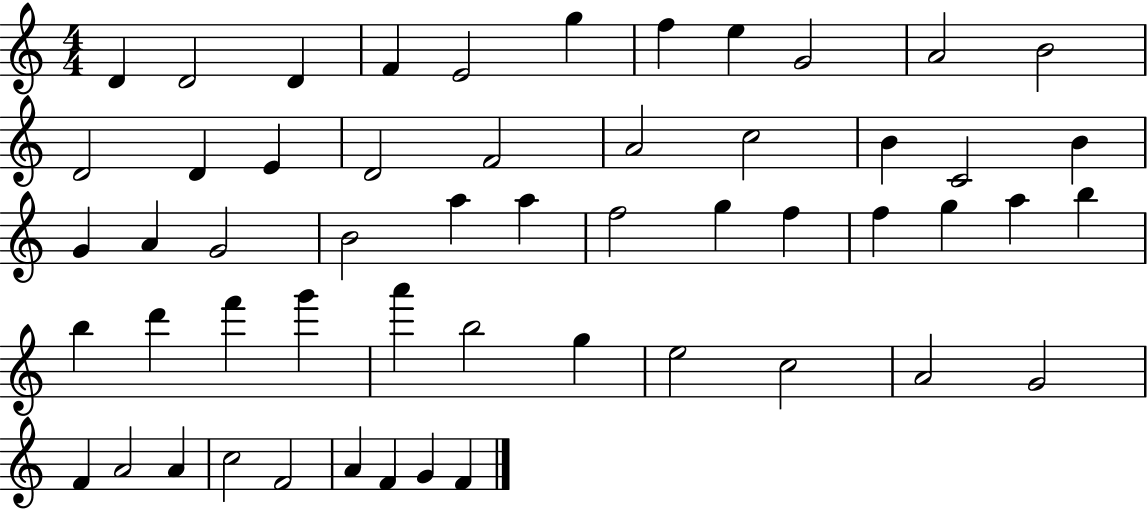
X:1
T:
M:4/4
L:1/8
K:C
D2 D4 D2 | F2 E4 g2 | f2 e2 G4 | A4 B4 |
D4 D2 E2 | D4 F4 | A4 c4 | B2 C4 B2 |
G2 A2 G4 | B4 a2 a2 | f4 g2 f2 | f2 g2 a2 b2 |
b2 d'2 f'2 g'2 | a'2 b4 g2 | e4 c4 | A4 G4 |
F2 A4 A2 | c4 F4 | A2 F2 G2 F2 |]